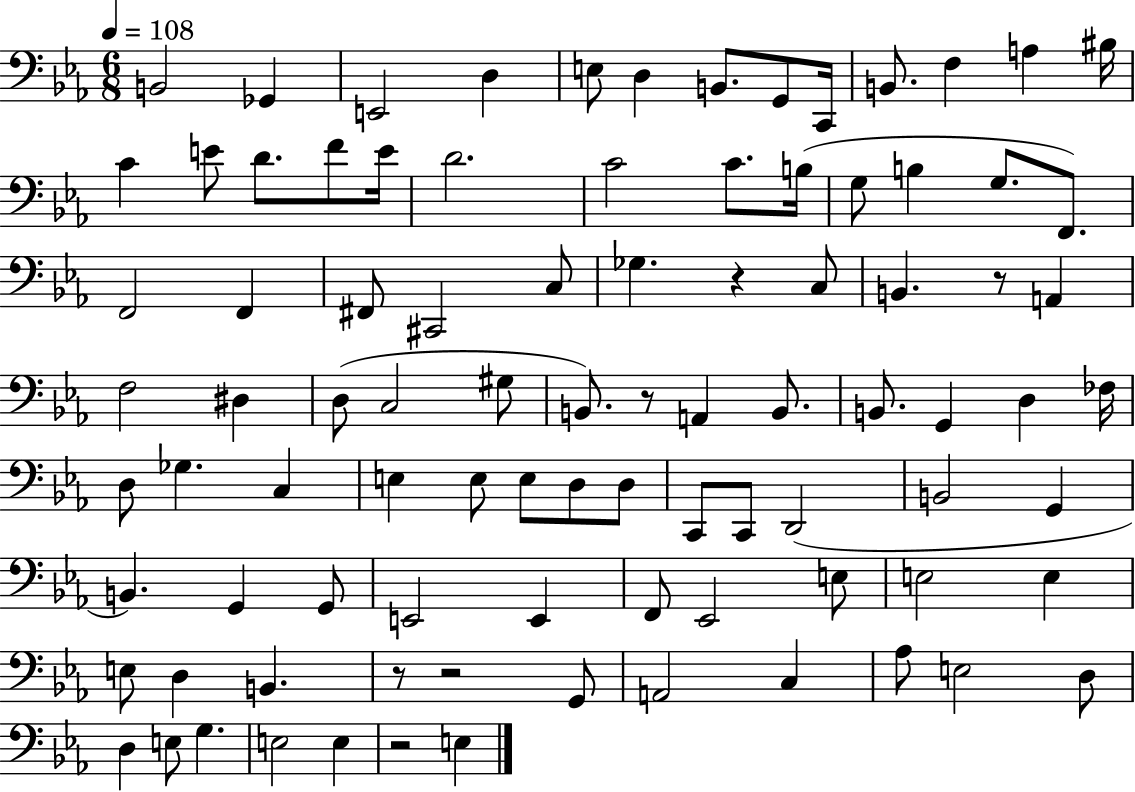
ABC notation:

X:1
T:
M:6/8
L:1/8
Q:1/4=108
K:Eb clef=bass
=B,,4 _G,,2 | =E,,4 D,2 | =E, D,2 =B,,3/2 G,, C,,/2 | =B,,3/2 F,2 =A,2 ^B,/2 |
C2 =E D3/2 F =E/2 | D6 | C4 C3/2 (=B,/2 | G, =B,2 G,3/2 F,,3/2) |
F,,4 F,,2 | ^F,, ^C,,4 =C, | _G,3 z2 C, | =B,,3 z =A,,2 |
F,4 ^D,2 | (D, C,4 ^G, | =B,,3/2) z =A,,2 =B,,3/2 | =B,,3/2 G,,2 D,2 _F,/2 |
D, _G,3 C,2 | =E,2 =E, =E, D, D, | C,, C,, (D,,4 | =B,,4 G,,2 |
=B,,3) G,,2 G,, | =E,,4 =E,,2 | F,, E,,4 =E, | =E,4 =E,2 |
=E, D,2 =B,,3 | z z4 G,, | =A,,4 C,2 | A, =E,4 D, |
D,2 =E, G,3 | =E,4 =E,2 | z4 =E,2 |]